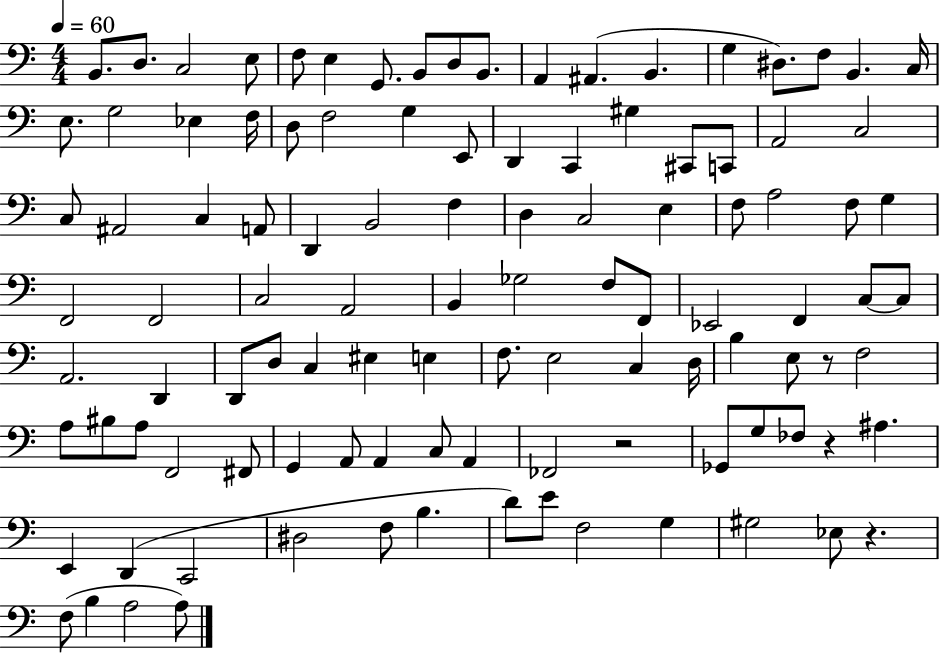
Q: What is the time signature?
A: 4/4